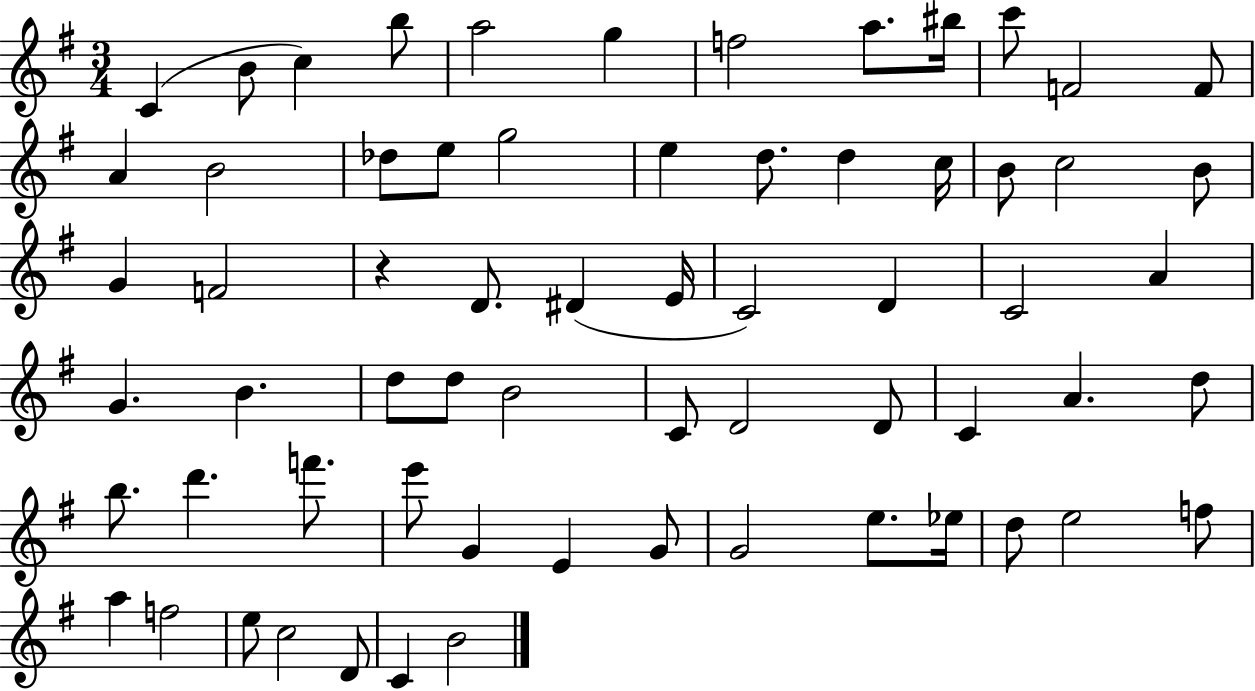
{
  \clef treble
  \numericTimeSignature
  \time 3/4
  \key g \major
  c'4( b'8 c''4) b''8 | a''2 g''4 | f''2 a''8. bis''16 | c'''8 f'2 f'8 | \break a'4 b'2 | des''8 e''8 g''2 | e''4 d''8. d''4 c''16 | b'8 c''2 b'8 | \break g'4 f'2 | r4 d'8. dis'4( e'16 | c'2) d'4 | c'2 a'4 | \break g'4. b'4. | d''8 d''8 b'2 | c'8 d'2 d'8 | c'4 a'4. d''8 | \break b''8. d'''4. f'''8. | e'''8 g'4 e'4 g'8 | g'2 e''8. ees''16 | d''8 e''2 f''8 | \break a''4 f''2 | e''8 c''2 d'8 | c'4 b'2 | \bar "|."
}